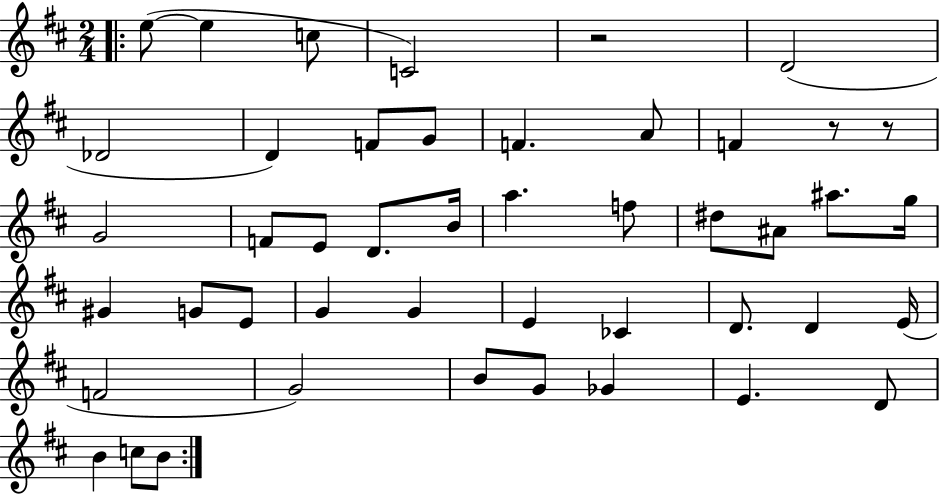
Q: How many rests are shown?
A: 3